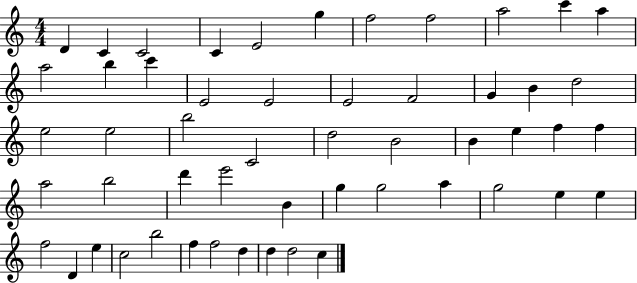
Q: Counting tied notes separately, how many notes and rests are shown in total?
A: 53